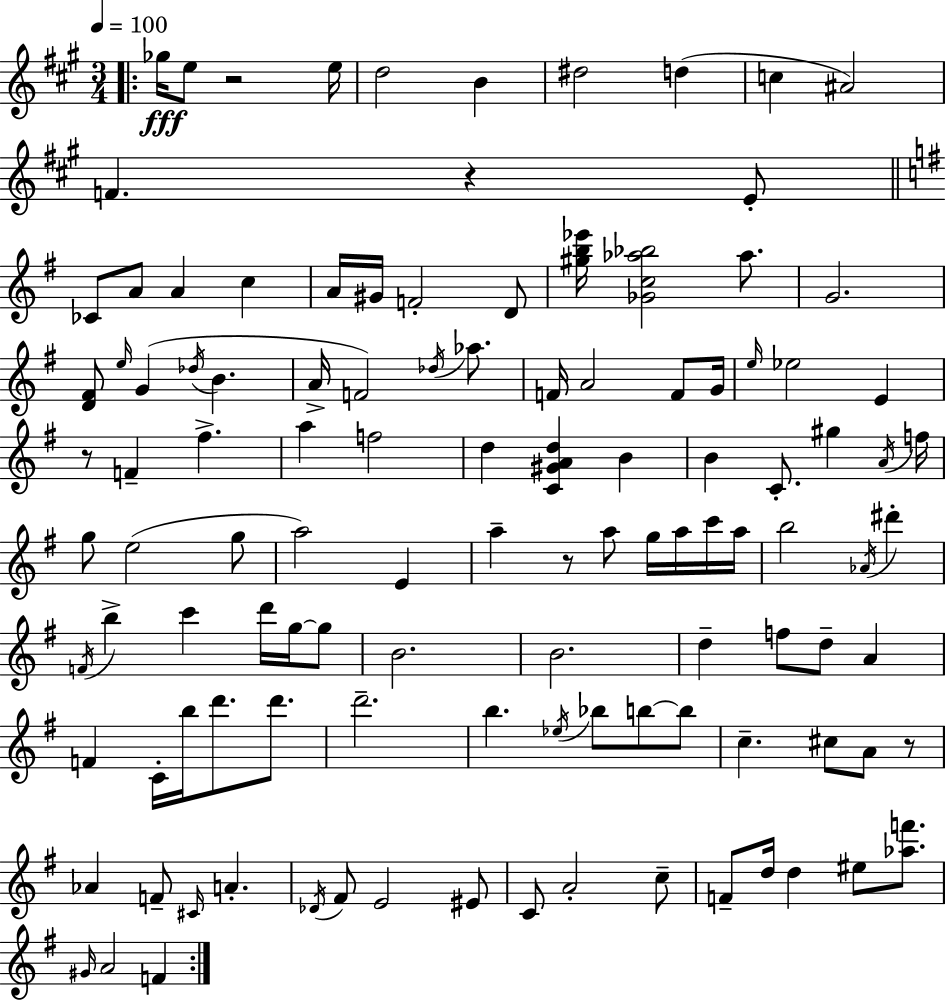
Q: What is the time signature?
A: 3/4